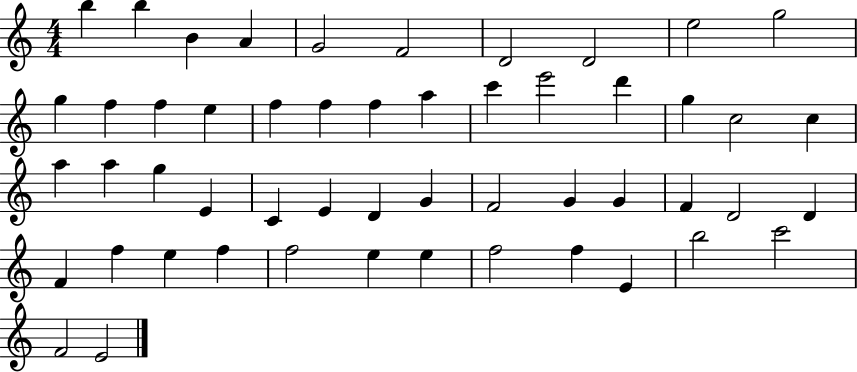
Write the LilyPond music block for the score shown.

{
  \clef treble
  \numericTimeSignature
  \time 4/4
  \key c \major
  b''4 b''4 b'4 a'4 | g'2 f'2 | d'2 d'2 | e''2 g''2 | \break g''4 f''4 f''4 e''4 | f''4 f''4 f''4 a''4 | c'''4 e'''2 d'''4 | g''4 c''2 c''4 | \break a''4 a''4 g''4 e'4 | c'4 e'4 d'4 g'4 | f'2 g'4 g'4 | f'4 d'2 d'4 | \break f'4 f''4 e''4 f''4 | f''2 e''4 e''4 | f''2 f''4 e'4 | b''2 c'''2 | \break f'2 e'2 | \bar "|."
}